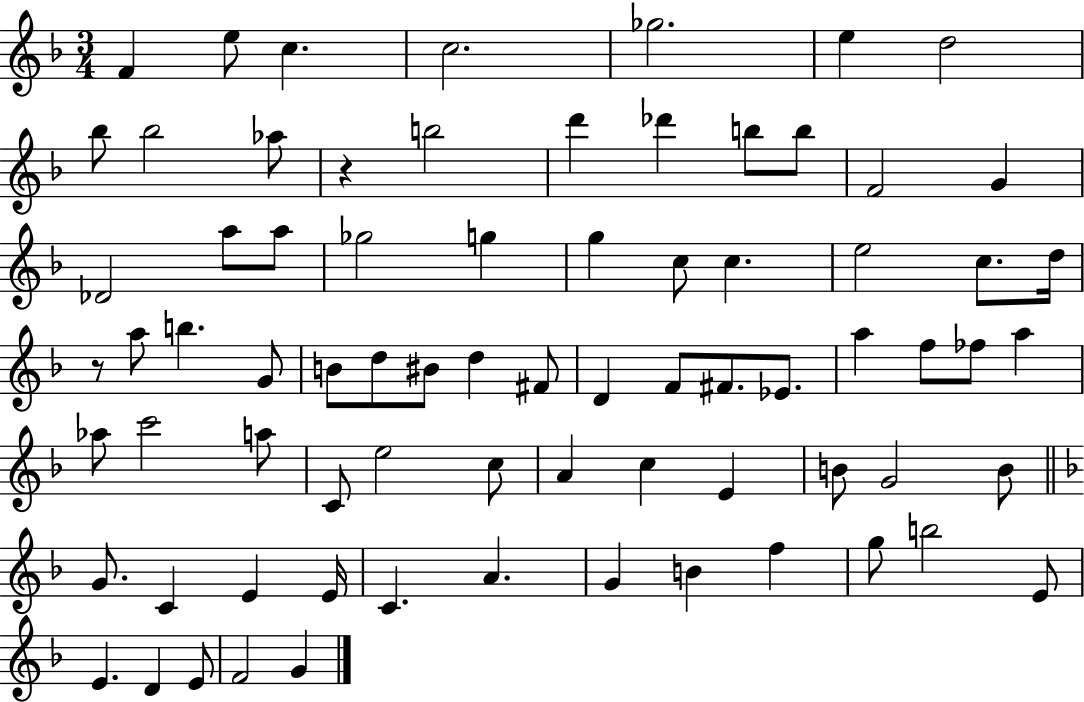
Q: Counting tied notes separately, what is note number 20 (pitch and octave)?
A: A5